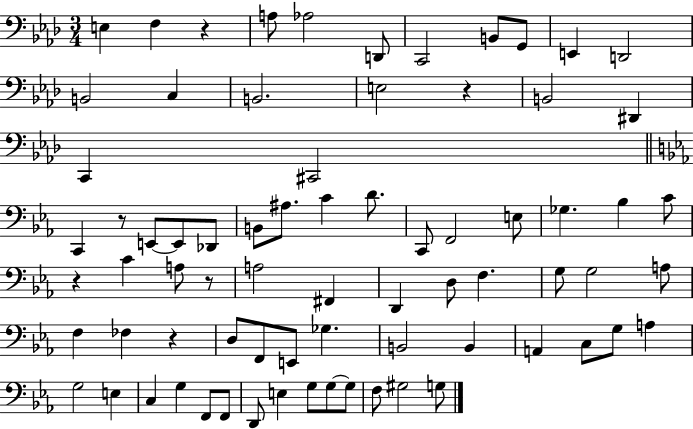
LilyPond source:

{
  \clef bass
  \numericTimeSignature
  \time 3/4
  \key aes \major
  e4 f4 r4 | a8 aes2 d,8 | c,2 b,8 g,8 | e,4 d,2 | \break b,2 c4 | b,2. | e2 r4 | b,2 dis,4 | \break c,4 cis,2 | \bar "||" \break \key ees \major c,4 r8 e,8~ e,8 des,8 | b,8 ais8. c'4 d'8. | c,8 f,2 e8 | ges4. bes4 c'8 | \break r4 c'4 a8 r8 | a2 fis,4 | d,4 d8 f4. | g8 g2 a8 | \break f4 fes4 r4 | d8 f,8 e,8 ges4. | b,2 b,4 | a,4 c8 g8 a4 | \break g2 e4 | c4 g4 f,8 f,8 | d,8 e4 g8 g8~ g8 | f8 gis2 g8 | \break \bar "|."
}